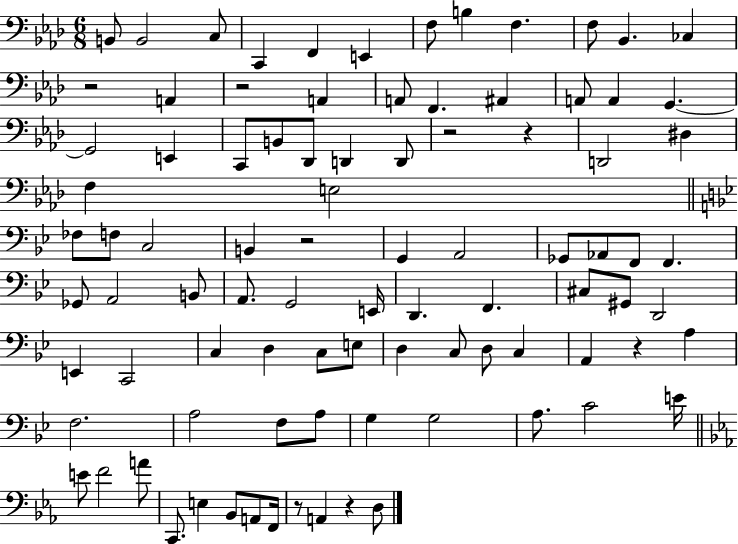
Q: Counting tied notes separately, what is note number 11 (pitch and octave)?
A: Bb2